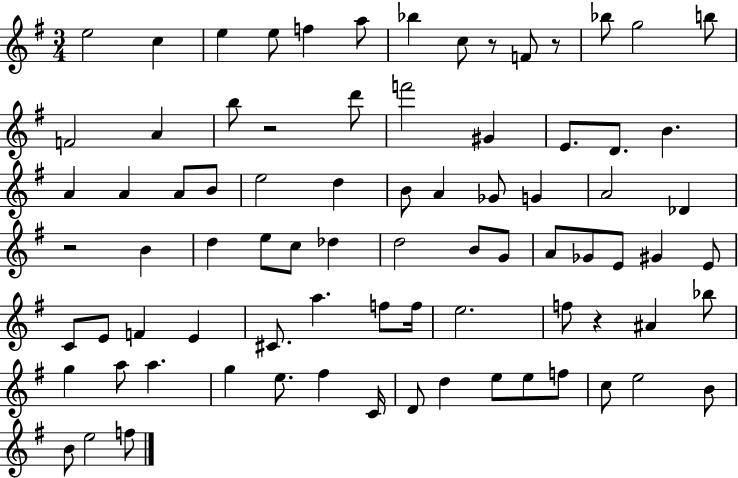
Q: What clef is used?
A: treble